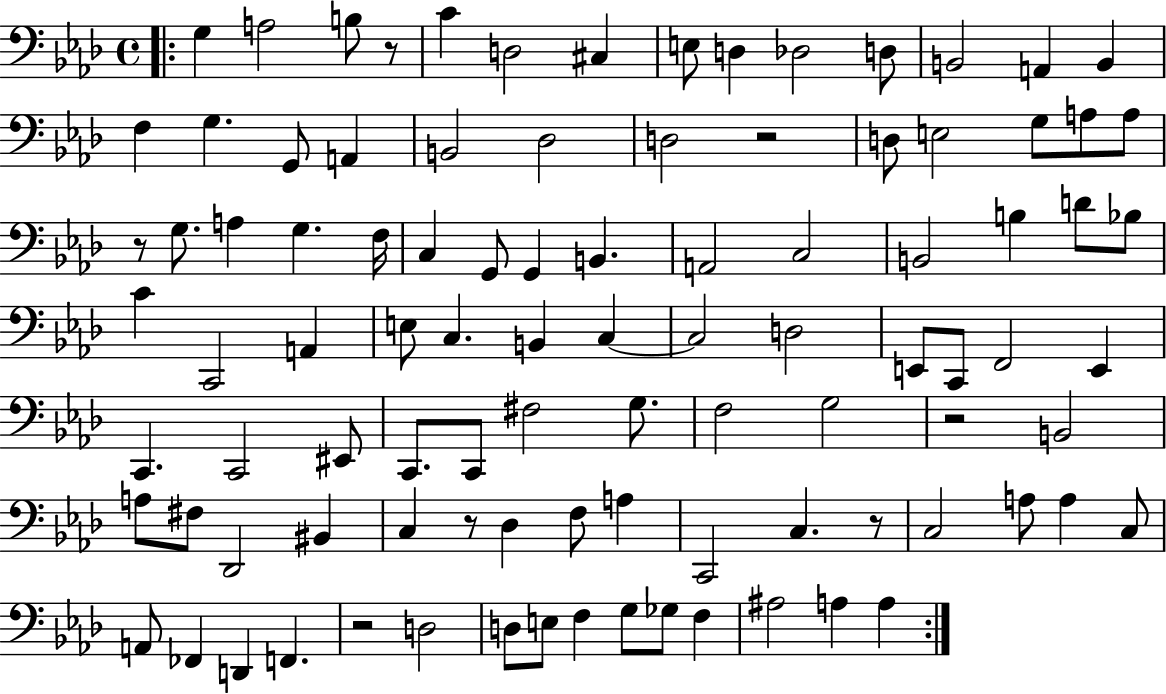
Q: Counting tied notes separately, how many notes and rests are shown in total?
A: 97